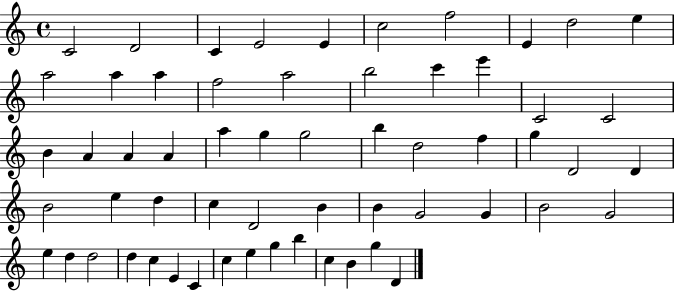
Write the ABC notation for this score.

X:1
T:
M:C
L:1/8
K:C
C4 D4 | C2 E4 E2 | c4 f4 | E2 d4 e2 |
a4 a2 a2 | f4 a4 | b4 c'2 e'2 | C4 C4 |
B2 A2 A2 A2 | a2 g2 g4 | b2 d4 f2 | g2 D4 D2 |
B4 e2 d2 | c2 D4 B2 | B2 G4 G2 | B4 G4 |
e2 d2 d4 | d2 c2 E2 C2 | c2 e2 g2 b2 | c2 B2 g2 D2 |]